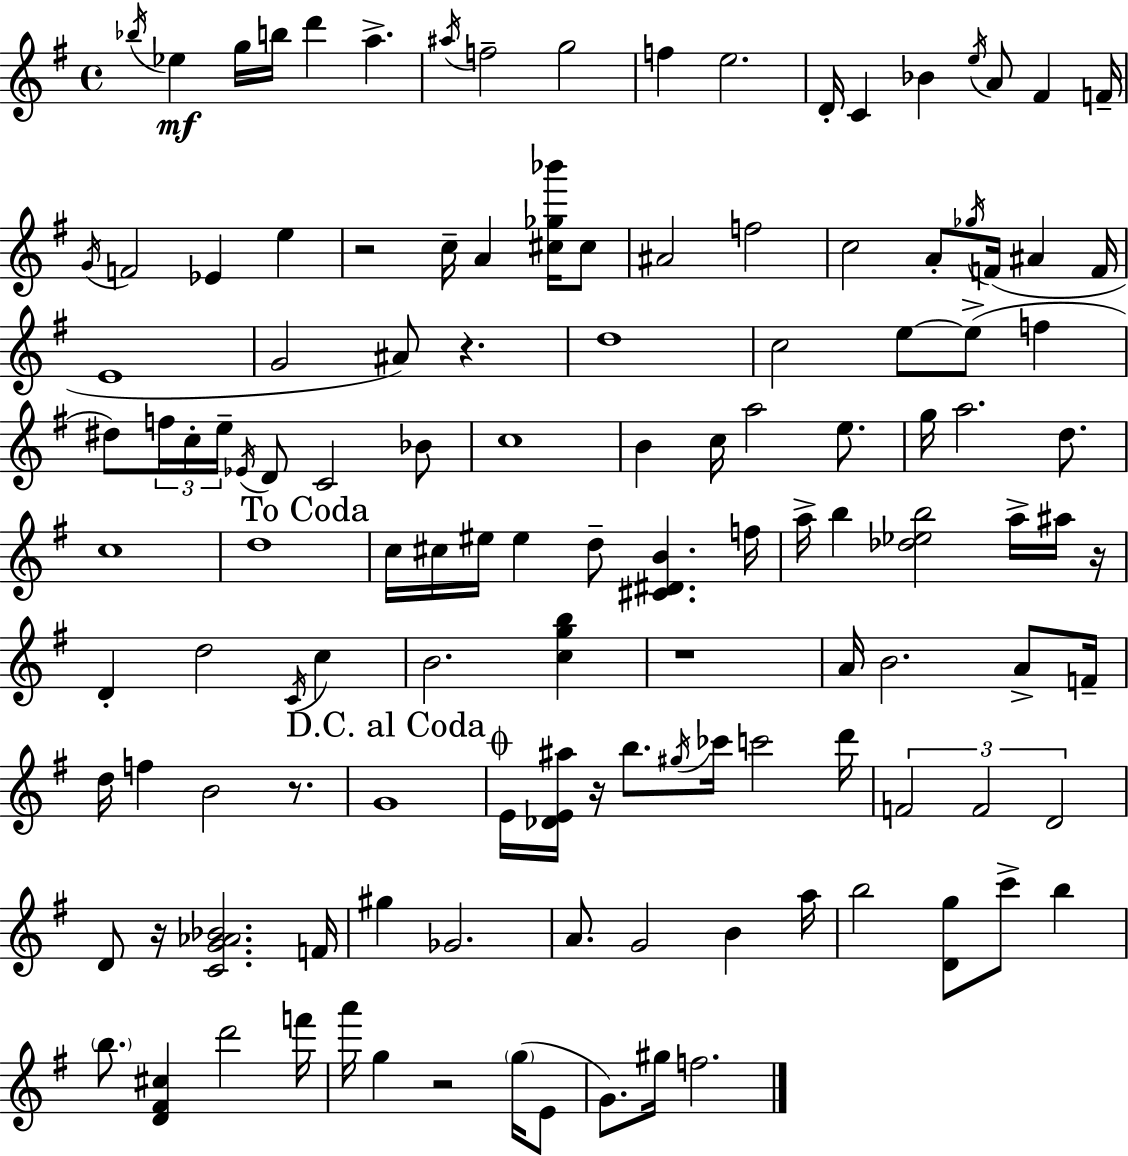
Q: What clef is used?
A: treble